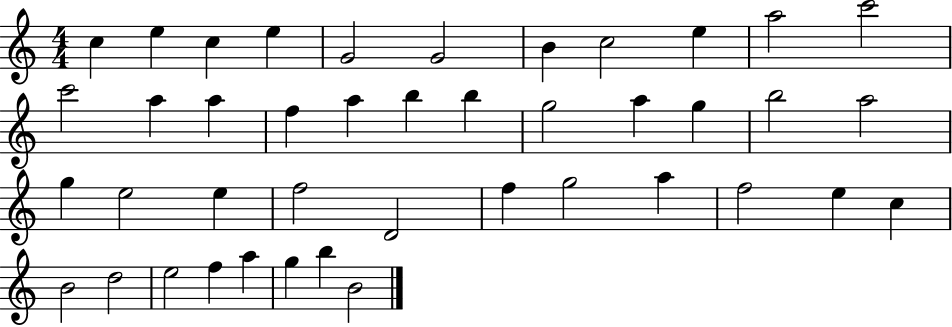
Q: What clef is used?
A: treble